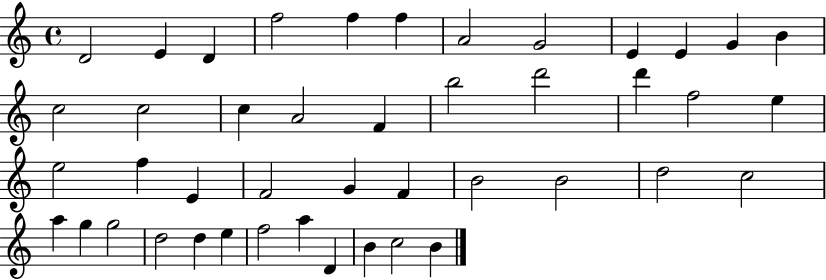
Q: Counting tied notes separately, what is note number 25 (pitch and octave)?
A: E4